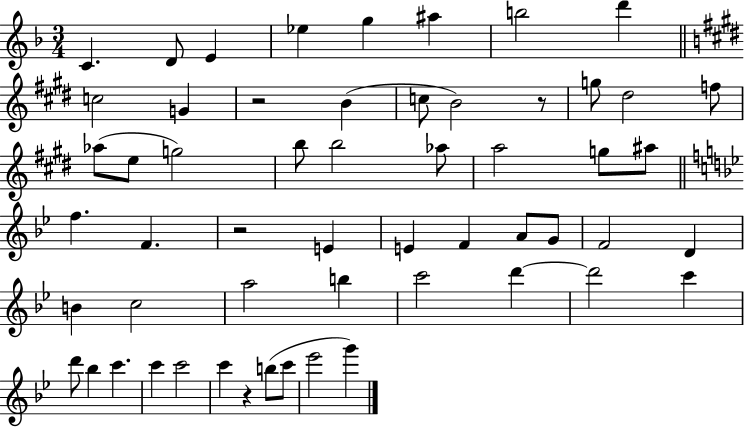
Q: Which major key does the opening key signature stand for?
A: F major